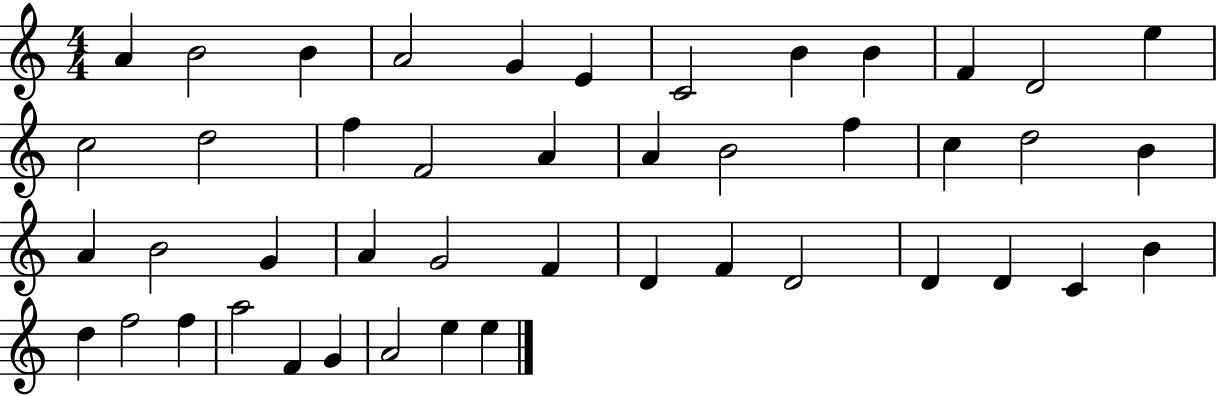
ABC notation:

X:1
T:
M:4/4
L:1/8
K:C
A2 B4 B2 | A4 G2 E2 | C4 B2 B2 | F2 D4 e2 |
c4 d4 | f2 F4 A2 | A2 B4 f2 | c2 d4 B2 |
A2 B4 G2 | A2 G4 F2 | D2 F2 D4 | D2 D2 C2 B2 |
d2 f4 f2 | a4 F2 G2 | A4 e2 e2 |]